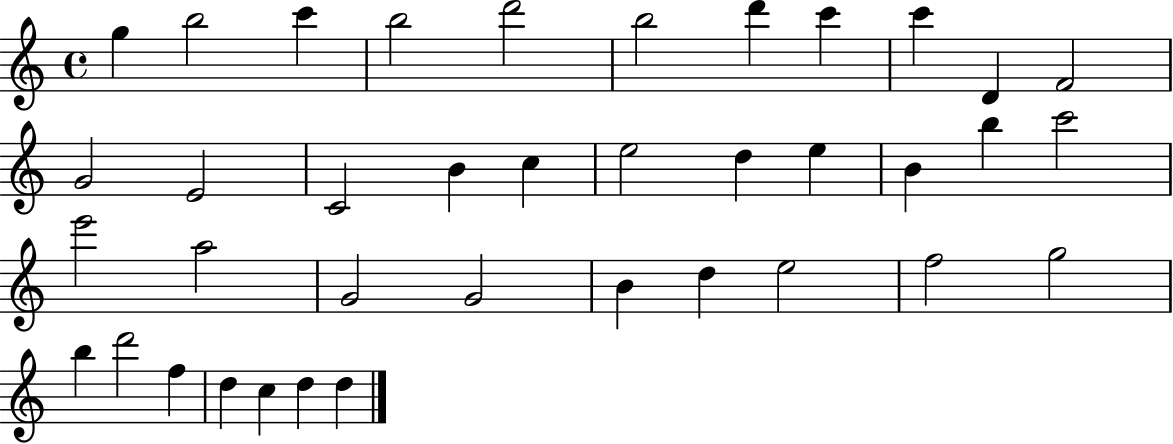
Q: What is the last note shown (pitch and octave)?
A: D5